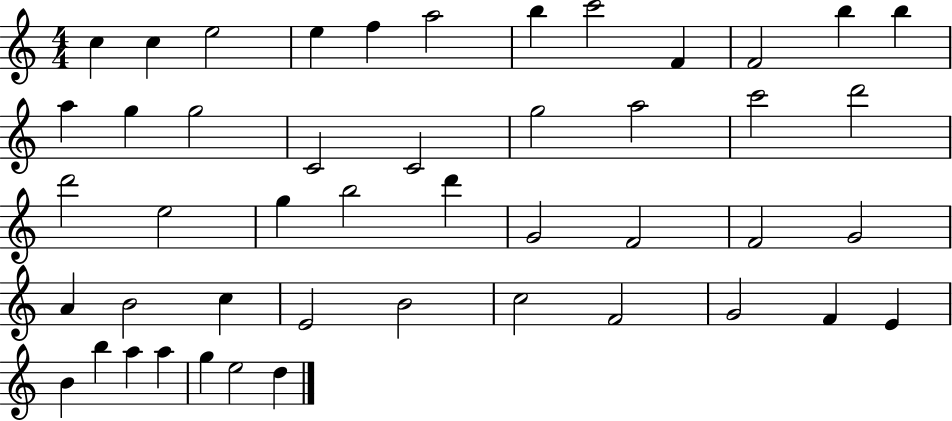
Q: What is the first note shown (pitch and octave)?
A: C5